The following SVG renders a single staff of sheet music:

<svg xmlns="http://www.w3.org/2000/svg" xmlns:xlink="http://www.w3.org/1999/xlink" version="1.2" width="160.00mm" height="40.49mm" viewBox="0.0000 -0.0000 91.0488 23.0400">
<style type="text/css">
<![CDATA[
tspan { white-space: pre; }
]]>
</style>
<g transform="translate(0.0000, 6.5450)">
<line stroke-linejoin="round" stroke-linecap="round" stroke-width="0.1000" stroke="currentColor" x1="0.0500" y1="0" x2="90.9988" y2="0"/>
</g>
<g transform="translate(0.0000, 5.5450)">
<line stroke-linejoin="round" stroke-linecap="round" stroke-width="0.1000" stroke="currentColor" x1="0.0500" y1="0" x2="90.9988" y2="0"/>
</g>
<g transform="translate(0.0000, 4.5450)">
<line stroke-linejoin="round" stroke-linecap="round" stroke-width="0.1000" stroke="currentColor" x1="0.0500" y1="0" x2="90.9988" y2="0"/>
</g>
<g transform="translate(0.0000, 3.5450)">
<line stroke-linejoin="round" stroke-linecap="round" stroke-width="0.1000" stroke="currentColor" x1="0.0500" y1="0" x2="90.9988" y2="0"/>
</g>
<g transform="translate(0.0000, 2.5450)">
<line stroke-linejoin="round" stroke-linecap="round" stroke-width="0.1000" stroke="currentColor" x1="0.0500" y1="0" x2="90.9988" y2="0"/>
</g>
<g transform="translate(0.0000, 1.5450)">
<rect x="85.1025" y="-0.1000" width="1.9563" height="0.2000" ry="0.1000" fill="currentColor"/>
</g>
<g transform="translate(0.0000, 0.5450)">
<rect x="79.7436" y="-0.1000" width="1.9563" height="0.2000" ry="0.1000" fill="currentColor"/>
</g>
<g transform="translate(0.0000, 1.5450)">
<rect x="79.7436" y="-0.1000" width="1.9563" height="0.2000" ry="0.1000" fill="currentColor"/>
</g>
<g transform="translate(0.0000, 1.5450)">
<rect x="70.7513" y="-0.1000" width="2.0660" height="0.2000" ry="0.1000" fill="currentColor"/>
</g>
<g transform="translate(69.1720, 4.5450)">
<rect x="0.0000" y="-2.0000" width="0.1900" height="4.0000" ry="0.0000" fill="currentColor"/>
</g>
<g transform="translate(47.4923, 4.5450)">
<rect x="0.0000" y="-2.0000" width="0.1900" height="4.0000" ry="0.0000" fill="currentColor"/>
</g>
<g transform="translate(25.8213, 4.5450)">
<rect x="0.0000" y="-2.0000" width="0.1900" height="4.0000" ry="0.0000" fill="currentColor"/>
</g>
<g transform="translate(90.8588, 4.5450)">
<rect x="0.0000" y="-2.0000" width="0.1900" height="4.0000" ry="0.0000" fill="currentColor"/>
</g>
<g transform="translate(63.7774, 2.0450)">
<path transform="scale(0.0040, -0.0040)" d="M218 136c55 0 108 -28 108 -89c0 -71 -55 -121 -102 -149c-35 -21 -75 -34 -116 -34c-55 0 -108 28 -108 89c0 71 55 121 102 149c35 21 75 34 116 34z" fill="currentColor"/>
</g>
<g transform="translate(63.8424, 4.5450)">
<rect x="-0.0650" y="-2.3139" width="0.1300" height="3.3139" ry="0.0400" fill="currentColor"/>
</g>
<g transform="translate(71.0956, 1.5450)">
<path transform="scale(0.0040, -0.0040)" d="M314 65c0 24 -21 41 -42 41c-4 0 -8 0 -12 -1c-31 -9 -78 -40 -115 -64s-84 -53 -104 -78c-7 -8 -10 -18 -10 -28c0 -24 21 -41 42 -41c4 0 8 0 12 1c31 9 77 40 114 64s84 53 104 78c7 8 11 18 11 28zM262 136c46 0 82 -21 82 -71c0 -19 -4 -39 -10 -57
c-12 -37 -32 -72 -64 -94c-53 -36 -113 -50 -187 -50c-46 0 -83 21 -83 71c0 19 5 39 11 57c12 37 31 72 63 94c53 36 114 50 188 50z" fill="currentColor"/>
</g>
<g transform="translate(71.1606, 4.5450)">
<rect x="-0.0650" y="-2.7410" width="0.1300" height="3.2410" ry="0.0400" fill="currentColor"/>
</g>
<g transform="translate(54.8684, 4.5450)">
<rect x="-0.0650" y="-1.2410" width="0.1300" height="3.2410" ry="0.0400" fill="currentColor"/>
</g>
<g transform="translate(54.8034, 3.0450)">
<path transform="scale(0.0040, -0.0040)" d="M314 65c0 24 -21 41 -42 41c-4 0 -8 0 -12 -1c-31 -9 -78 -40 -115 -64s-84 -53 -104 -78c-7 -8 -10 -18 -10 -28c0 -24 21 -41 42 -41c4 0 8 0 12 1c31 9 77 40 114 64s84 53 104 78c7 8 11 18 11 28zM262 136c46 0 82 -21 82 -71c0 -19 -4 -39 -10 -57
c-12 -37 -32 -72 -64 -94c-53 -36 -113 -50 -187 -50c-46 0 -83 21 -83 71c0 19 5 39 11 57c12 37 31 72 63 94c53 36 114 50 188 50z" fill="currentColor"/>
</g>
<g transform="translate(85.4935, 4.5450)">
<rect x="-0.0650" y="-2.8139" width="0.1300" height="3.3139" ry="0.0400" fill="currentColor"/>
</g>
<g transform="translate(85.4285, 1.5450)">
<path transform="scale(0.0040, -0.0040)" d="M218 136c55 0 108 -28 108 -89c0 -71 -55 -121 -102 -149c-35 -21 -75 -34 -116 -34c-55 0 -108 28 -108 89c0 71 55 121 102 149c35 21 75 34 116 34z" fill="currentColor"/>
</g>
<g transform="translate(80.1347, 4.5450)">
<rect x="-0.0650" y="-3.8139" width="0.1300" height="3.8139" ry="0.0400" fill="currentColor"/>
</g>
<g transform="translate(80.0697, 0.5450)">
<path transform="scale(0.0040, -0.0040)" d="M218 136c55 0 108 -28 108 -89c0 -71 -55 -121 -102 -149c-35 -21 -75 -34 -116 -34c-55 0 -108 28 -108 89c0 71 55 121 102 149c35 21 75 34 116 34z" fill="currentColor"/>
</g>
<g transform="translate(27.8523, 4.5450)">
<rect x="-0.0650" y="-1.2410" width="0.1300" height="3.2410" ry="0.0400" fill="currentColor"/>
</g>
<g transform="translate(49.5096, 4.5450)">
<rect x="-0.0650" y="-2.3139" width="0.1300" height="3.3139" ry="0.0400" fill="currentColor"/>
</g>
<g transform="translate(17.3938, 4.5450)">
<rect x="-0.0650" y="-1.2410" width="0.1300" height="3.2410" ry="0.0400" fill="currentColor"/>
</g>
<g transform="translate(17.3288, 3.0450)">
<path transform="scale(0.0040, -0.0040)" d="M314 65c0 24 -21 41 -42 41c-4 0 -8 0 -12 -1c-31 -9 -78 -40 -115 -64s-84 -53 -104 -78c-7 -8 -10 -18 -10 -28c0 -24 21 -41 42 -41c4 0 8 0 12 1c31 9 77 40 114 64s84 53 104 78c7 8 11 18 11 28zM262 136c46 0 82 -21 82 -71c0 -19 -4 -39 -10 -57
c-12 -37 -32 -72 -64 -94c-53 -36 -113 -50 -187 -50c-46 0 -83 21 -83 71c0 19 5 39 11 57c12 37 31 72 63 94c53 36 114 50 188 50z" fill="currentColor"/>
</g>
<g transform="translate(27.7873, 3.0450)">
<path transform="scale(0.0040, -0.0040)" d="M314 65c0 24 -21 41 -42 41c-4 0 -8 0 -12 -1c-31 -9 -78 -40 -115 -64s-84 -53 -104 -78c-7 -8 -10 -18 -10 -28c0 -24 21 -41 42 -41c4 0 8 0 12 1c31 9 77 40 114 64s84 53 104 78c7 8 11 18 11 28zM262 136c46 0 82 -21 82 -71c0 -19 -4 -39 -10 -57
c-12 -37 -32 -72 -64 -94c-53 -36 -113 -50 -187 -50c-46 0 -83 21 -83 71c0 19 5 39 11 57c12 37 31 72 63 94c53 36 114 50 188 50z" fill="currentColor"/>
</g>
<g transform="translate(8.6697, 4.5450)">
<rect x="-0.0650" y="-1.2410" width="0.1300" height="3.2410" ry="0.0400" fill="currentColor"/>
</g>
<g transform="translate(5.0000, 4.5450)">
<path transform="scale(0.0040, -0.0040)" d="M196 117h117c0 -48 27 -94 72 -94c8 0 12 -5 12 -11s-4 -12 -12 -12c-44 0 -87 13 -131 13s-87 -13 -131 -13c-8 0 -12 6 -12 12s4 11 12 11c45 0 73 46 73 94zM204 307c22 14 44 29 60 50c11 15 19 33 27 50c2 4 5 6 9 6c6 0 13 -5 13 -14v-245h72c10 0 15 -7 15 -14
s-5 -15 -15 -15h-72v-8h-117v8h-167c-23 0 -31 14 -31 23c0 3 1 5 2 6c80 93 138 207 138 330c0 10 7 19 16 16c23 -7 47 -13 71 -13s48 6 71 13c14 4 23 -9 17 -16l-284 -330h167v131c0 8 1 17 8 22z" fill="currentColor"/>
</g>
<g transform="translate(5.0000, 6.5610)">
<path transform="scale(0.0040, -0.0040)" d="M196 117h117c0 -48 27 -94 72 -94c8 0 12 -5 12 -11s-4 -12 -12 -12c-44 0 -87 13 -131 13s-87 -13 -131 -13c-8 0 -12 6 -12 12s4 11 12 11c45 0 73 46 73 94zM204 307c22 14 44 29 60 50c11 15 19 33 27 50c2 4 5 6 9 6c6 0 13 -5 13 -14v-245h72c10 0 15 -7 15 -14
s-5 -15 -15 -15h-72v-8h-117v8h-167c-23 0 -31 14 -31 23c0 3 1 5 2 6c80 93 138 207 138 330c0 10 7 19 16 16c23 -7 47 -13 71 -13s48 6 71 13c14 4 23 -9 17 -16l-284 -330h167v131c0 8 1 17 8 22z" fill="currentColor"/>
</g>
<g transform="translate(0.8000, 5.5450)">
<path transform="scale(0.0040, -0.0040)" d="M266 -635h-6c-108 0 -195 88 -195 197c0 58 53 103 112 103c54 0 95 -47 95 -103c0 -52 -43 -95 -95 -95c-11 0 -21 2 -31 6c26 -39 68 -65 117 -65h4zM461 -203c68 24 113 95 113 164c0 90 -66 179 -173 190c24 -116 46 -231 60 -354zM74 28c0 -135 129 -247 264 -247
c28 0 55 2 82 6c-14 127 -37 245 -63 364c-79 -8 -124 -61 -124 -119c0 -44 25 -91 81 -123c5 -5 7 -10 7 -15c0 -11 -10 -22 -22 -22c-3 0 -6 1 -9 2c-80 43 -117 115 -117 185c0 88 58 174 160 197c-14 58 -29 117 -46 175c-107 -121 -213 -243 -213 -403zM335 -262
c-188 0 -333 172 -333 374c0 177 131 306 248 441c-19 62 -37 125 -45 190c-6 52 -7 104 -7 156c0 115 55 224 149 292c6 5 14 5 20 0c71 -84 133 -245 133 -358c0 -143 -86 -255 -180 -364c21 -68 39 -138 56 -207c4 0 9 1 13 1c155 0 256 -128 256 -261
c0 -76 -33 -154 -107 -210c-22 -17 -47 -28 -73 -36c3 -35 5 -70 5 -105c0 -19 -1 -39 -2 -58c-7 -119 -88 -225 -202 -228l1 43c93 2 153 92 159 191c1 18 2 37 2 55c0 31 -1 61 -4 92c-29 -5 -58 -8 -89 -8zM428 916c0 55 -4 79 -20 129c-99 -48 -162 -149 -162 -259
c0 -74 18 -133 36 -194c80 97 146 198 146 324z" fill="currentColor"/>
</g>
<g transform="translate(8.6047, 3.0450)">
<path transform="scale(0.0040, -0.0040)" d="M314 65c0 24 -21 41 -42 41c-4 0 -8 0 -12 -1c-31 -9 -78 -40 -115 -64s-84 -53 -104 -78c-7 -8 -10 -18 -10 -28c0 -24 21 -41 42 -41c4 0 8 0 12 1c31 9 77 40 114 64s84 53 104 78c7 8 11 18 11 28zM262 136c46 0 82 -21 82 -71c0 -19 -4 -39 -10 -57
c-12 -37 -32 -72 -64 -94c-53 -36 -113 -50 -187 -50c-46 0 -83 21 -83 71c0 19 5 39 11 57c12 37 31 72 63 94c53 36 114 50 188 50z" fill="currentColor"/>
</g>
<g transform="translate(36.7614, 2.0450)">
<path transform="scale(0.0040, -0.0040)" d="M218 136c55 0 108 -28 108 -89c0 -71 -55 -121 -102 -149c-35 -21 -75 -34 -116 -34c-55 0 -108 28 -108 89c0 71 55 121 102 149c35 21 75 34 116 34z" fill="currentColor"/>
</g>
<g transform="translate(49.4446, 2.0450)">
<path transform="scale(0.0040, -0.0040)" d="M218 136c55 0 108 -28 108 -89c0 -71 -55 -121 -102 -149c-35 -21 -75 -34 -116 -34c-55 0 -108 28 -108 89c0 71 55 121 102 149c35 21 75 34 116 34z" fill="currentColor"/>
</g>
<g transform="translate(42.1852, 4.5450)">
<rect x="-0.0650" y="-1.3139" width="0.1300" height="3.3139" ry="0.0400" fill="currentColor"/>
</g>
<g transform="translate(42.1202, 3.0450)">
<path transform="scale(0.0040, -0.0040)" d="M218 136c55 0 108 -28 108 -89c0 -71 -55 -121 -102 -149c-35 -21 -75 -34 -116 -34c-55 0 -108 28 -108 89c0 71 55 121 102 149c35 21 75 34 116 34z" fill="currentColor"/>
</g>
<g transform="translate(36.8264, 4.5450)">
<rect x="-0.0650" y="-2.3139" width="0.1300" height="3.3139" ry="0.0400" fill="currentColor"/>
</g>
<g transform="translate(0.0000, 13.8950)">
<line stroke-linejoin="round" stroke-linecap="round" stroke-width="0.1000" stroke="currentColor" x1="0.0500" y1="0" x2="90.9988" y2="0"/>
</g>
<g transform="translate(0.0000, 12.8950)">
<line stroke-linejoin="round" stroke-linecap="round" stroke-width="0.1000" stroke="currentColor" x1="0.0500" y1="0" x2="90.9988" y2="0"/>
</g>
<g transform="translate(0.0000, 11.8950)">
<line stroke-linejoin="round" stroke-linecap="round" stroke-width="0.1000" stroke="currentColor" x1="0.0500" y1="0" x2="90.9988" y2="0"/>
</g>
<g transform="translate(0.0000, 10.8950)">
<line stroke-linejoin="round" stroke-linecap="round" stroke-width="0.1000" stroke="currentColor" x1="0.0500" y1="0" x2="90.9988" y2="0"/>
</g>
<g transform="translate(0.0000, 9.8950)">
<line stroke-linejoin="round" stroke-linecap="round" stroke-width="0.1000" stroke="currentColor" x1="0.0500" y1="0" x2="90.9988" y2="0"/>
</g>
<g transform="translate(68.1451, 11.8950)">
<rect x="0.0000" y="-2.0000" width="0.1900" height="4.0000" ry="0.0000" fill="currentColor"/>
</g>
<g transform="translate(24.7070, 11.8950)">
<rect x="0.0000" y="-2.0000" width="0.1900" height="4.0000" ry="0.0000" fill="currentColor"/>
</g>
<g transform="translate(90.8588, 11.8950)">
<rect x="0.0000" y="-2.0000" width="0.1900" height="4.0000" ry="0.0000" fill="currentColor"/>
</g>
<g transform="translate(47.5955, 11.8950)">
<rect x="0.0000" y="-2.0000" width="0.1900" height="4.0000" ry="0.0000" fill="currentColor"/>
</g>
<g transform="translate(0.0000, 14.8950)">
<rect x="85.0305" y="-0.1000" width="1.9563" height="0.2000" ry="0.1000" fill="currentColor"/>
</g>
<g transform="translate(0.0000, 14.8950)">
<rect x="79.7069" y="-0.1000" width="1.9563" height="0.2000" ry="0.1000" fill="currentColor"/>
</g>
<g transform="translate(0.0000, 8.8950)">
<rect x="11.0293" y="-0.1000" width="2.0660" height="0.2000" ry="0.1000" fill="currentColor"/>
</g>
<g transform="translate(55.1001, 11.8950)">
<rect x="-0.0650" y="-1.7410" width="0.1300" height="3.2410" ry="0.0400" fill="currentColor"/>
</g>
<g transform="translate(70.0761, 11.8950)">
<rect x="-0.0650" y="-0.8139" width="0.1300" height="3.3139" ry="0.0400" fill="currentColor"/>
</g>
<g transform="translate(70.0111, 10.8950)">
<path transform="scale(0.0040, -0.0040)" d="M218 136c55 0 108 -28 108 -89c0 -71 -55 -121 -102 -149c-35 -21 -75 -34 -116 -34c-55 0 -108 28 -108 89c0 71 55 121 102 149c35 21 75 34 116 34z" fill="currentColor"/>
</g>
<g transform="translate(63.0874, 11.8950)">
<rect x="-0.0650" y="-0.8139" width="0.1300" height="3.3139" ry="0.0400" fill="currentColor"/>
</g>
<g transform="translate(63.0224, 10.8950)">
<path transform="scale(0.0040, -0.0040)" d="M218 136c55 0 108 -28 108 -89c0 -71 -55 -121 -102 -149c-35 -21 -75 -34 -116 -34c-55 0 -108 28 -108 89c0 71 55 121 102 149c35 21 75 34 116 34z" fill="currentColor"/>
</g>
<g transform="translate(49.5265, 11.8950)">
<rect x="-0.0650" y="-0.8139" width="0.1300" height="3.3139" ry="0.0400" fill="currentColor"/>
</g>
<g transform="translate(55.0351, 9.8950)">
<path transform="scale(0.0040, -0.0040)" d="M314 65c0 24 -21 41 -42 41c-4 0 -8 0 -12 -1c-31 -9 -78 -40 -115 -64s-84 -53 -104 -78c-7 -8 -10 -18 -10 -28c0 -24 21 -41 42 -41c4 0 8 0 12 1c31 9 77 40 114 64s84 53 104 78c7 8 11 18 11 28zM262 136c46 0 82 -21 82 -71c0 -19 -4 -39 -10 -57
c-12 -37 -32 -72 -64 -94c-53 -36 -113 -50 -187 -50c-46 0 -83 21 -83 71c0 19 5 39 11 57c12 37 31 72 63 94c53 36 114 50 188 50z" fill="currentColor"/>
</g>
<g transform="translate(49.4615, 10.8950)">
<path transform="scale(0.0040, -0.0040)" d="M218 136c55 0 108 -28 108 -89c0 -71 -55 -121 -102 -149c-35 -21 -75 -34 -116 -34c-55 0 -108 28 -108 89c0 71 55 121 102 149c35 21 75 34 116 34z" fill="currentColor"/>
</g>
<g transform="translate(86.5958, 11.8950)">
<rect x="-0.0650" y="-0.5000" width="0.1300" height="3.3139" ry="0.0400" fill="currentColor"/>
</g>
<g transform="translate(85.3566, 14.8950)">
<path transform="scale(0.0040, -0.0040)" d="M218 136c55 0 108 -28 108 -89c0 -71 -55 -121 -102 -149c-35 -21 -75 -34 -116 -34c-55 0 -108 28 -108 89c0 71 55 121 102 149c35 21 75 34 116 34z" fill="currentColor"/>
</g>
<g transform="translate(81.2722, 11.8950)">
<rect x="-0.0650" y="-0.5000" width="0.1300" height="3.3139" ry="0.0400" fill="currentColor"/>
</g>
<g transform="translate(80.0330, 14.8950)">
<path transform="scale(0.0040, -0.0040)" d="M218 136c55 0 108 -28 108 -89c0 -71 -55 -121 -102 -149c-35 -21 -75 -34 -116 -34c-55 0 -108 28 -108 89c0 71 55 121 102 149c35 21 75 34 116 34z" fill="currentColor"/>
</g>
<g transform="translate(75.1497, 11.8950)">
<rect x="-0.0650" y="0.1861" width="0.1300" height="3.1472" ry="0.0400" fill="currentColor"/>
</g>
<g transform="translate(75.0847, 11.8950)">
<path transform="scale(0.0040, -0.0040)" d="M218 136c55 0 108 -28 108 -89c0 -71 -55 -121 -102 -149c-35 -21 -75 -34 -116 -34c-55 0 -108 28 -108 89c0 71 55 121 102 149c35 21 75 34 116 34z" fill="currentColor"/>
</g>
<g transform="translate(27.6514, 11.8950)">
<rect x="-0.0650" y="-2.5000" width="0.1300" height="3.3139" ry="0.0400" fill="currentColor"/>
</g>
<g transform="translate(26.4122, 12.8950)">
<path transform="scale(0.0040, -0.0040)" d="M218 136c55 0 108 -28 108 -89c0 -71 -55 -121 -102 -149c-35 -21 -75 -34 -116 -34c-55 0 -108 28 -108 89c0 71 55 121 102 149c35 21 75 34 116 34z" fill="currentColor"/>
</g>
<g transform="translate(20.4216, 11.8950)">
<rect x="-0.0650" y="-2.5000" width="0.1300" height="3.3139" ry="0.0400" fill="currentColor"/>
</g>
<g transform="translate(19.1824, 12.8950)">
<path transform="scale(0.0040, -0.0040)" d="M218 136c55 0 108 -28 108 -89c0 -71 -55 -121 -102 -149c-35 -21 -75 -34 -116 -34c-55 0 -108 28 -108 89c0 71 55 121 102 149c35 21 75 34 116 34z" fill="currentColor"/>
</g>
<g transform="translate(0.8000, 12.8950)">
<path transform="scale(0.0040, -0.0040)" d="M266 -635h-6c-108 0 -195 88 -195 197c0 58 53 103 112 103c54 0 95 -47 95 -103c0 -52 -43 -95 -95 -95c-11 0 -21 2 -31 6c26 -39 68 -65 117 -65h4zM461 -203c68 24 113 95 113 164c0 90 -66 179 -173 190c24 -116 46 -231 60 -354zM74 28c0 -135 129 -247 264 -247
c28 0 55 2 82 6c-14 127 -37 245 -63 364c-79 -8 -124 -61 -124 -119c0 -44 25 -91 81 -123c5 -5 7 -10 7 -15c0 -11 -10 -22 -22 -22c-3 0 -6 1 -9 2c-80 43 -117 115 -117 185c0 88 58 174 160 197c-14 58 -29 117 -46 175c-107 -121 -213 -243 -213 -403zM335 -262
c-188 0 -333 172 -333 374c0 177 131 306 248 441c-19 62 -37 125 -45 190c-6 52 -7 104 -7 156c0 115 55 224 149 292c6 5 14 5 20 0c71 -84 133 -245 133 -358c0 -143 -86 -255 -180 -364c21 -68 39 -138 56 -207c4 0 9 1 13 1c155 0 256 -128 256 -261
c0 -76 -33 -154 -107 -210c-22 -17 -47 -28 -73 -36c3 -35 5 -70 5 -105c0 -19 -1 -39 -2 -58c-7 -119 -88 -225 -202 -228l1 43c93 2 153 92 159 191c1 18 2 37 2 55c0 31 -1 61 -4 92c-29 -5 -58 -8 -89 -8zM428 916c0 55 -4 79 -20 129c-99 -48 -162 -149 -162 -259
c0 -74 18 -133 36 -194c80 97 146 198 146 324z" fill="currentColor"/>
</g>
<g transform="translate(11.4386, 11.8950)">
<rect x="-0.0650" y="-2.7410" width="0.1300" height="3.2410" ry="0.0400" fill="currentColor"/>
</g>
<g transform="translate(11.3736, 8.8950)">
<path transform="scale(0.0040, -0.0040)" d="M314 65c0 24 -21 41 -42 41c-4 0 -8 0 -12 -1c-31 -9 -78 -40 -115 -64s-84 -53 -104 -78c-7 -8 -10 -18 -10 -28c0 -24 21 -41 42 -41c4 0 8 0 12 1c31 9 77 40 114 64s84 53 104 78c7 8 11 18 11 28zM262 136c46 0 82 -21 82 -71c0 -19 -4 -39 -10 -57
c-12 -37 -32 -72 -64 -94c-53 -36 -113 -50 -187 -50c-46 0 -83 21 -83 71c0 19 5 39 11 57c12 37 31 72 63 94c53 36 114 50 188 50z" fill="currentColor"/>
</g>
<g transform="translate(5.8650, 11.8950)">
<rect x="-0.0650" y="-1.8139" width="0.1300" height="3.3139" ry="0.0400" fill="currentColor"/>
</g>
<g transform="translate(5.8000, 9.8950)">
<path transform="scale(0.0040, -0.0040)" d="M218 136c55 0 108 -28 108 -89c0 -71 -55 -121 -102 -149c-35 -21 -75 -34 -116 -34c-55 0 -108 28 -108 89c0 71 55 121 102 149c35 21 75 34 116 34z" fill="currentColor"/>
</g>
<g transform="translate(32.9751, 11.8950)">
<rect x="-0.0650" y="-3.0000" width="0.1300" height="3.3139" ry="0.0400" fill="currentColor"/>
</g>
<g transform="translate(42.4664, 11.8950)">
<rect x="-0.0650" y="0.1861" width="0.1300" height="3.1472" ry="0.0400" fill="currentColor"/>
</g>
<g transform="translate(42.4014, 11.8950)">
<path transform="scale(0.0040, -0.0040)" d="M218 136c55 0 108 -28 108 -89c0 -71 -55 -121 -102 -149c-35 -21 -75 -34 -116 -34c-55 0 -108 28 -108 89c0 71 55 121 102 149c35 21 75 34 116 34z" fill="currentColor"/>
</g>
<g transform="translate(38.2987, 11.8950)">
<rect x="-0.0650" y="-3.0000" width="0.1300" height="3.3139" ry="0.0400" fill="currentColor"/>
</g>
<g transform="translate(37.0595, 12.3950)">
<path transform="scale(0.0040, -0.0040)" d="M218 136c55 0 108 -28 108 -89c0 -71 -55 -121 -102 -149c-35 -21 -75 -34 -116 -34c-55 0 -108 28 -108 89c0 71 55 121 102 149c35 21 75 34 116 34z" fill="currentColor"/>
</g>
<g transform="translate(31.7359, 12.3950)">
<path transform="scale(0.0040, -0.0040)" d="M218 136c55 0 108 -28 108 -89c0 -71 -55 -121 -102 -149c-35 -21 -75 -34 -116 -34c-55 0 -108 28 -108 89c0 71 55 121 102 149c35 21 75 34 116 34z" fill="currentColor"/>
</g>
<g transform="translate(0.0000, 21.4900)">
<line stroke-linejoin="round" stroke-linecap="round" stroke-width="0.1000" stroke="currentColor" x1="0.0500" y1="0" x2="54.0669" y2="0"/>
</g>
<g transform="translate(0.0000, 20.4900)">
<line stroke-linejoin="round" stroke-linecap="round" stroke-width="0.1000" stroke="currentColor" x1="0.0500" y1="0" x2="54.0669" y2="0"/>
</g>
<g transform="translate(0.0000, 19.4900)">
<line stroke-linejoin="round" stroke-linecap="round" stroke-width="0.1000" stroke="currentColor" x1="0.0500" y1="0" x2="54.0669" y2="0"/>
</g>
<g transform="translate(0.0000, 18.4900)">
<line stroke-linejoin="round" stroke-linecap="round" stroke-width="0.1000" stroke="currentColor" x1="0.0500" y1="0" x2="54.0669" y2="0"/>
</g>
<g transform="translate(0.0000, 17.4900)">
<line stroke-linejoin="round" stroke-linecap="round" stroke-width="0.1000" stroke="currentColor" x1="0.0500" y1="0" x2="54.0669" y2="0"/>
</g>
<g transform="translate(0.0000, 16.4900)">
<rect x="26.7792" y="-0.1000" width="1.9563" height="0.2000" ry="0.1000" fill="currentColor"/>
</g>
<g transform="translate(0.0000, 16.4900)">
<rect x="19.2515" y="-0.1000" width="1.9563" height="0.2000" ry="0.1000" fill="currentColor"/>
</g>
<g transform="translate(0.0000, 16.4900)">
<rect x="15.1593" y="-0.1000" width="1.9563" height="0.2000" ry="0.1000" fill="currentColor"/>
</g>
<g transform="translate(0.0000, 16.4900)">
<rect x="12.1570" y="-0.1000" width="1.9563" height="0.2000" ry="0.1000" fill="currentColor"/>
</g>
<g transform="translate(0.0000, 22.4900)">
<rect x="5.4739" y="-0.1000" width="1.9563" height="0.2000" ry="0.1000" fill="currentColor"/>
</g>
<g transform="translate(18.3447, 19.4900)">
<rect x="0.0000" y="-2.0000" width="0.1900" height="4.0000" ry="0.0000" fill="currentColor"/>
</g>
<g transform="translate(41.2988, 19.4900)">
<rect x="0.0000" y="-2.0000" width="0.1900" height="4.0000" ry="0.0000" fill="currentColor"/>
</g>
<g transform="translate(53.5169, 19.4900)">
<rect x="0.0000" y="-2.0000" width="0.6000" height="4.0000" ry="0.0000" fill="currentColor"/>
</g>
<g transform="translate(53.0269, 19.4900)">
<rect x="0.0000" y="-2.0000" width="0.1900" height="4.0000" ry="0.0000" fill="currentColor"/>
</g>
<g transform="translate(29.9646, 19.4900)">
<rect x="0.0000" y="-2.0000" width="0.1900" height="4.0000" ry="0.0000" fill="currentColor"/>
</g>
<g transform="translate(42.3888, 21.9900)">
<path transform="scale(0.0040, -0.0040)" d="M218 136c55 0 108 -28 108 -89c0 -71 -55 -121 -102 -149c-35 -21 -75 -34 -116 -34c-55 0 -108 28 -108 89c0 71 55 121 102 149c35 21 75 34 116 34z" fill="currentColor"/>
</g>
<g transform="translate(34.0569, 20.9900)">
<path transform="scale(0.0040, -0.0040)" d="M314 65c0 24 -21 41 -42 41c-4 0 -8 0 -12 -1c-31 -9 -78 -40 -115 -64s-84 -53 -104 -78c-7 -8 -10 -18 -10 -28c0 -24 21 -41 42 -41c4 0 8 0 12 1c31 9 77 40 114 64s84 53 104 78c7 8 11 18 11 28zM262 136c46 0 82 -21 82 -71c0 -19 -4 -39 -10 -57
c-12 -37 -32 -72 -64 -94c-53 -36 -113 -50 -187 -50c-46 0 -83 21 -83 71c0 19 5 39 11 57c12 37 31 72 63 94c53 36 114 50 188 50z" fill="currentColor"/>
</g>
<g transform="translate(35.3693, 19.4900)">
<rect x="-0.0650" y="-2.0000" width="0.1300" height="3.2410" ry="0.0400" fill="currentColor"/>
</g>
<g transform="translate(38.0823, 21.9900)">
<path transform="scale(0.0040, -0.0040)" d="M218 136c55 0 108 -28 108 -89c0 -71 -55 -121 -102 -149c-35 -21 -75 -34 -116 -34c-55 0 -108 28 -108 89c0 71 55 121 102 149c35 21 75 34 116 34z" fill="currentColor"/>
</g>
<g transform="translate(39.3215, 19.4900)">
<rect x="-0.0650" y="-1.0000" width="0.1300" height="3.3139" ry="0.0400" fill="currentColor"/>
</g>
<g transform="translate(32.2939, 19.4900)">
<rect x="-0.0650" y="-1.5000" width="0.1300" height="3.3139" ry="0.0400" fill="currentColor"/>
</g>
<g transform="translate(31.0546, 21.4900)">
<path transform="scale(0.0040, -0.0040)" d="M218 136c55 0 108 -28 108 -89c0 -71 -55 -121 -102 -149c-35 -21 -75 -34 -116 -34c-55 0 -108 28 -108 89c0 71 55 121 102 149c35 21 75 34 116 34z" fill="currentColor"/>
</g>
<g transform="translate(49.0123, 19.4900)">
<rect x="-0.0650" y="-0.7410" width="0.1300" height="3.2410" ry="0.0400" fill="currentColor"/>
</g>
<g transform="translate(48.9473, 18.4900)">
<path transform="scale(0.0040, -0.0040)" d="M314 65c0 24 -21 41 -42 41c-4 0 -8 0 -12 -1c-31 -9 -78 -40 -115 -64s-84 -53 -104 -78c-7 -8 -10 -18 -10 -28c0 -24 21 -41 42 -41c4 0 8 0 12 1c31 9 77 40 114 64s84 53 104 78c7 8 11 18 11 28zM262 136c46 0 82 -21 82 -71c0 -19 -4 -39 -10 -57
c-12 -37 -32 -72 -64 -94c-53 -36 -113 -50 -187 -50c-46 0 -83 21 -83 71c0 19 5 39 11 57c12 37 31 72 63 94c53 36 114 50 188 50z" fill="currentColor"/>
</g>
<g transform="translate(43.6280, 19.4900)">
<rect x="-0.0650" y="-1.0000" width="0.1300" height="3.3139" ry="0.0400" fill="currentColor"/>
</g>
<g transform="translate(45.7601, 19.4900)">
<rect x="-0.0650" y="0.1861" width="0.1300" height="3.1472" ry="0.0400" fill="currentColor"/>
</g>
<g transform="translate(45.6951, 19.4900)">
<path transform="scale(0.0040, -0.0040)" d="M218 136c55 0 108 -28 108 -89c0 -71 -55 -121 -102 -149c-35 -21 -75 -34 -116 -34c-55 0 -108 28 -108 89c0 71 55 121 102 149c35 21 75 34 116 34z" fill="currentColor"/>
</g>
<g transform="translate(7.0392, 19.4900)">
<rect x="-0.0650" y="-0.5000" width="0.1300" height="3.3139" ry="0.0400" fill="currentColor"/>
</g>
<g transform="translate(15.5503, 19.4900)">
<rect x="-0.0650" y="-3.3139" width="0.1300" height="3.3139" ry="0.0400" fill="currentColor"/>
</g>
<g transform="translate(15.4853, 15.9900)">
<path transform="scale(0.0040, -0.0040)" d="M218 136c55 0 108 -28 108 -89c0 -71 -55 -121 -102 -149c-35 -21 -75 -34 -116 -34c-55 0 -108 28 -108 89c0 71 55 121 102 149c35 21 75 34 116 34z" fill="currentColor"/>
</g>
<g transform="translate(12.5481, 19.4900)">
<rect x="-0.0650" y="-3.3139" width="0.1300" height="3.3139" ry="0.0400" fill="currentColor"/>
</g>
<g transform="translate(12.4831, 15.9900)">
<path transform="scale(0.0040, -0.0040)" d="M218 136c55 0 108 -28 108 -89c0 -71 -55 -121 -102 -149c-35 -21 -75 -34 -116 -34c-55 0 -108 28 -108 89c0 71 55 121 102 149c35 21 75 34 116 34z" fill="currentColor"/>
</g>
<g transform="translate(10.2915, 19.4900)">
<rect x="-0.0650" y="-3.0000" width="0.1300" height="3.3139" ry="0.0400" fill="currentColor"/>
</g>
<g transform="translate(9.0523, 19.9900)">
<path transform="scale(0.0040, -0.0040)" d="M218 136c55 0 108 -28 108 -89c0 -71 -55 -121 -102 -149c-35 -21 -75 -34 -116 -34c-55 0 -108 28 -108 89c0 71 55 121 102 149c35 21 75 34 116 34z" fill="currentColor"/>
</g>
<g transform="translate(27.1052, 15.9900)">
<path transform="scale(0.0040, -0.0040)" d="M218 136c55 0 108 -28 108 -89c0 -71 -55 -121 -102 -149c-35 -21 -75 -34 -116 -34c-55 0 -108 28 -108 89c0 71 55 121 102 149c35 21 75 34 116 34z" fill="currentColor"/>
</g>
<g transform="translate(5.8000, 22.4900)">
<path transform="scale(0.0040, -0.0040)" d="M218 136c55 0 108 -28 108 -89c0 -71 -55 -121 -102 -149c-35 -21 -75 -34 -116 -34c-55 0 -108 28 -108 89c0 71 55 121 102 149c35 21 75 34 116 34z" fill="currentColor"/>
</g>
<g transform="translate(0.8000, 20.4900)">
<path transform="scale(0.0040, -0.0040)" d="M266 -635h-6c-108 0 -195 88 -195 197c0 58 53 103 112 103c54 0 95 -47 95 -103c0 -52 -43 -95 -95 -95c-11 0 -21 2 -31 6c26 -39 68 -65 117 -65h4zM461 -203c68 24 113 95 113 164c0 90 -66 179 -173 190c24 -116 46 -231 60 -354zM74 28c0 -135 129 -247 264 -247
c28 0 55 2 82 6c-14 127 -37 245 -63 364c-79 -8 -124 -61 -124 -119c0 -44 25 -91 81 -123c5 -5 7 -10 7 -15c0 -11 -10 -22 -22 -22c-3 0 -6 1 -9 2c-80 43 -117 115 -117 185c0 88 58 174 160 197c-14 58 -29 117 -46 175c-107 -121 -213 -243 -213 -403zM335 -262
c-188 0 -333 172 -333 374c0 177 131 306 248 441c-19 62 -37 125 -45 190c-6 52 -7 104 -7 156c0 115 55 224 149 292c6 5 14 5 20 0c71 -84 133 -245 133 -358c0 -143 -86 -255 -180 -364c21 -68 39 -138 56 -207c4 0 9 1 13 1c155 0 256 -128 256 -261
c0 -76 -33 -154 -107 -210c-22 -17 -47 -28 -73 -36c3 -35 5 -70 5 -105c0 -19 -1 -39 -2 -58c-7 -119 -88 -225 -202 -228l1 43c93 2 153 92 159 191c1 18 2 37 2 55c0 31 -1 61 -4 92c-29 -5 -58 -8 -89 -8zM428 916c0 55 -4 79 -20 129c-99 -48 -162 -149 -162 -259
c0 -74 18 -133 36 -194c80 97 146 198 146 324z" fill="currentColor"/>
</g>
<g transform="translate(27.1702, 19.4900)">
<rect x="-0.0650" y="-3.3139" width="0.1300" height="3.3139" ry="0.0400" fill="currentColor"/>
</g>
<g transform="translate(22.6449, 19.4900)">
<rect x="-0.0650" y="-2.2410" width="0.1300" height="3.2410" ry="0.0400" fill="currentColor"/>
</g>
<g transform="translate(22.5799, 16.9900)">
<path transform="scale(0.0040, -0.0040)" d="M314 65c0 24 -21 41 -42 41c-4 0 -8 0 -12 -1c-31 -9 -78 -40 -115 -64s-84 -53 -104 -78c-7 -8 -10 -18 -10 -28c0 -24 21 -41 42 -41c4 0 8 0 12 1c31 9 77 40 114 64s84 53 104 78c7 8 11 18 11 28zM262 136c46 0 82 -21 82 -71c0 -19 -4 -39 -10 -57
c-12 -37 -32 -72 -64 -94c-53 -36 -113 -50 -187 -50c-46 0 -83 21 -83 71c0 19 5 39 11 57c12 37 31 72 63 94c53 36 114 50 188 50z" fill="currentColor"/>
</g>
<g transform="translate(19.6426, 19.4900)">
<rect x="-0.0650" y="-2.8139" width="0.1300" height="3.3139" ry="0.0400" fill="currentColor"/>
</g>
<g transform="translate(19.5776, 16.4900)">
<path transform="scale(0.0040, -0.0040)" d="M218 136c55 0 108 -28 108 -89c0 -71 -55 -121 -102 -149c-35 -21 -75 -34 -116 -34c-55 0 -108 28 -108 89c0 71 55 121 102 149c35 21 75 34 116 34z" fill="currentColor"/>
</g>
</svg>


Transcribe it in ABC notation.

X:1
T:
M:4/4
L:1/8
K:C
e4 e4 | e4 g2 e2 | g2 e4 g2 | a4 c'2 a2 |
f2 a4 G2 | G2 A2 A2 B2 | d2 f4 d2 | d2 B2 C2 C2 |
C2 A2 b2 b2 | a2 g4 b2 | E2 F4 D2 | D2 B2 d4 |]